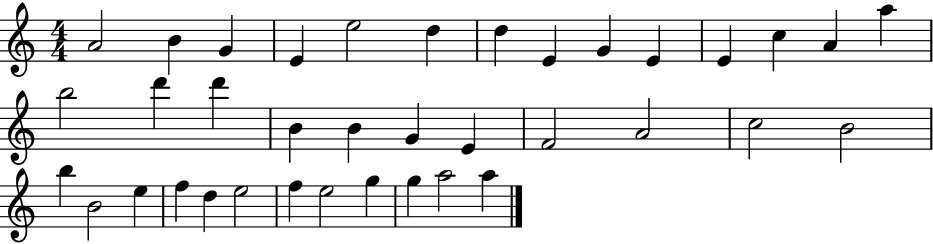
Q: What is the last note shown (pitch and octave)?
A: A5